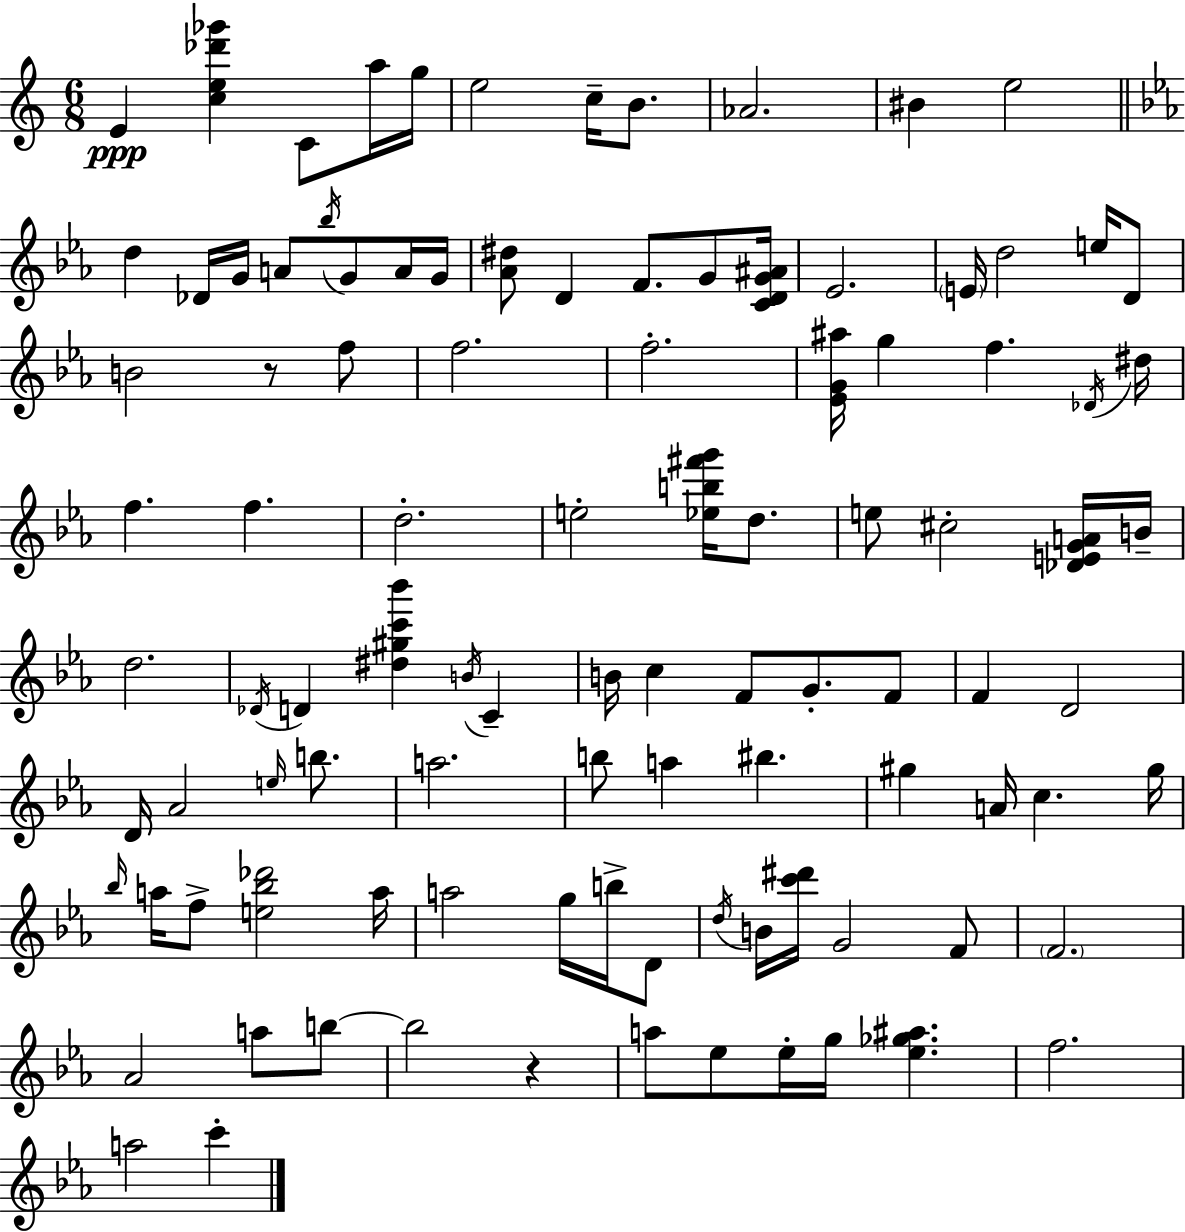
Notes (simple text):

E4/q [C5,E5,Db6,Gb6]/q C4/e A5/s G5/s E5/h C5/s B4/e. Ab4/h. B#4/q E5/h D5/q Db4/s G4/s A4/e {Bb5/s} G4/e A4/s G4/s [Ab4,D#5]/e D4/q F4/e. G4/e [C4,D4,G4,A#4]/s Eb4/h. E4/s D5/h E5/s D4/e B4/h R/e F5/e F5/h. F5/h. [Eb4,G4,A#5]/s G5/q F5/q. {Db4/s} D#5/s F5/q. F5/q. D5/h. E5/h [Eb5,B5,F#6,G6]/s D5/e. E5/e C#5/h [Db4,E4,G4,A4]/s B4/s D5/h. {Db4/s} D4/q [D#5,G#5,C6,Bb6]/q {B4/s} C4/q B4/s C5/q F4/e G4/e. F4/e F4/q D4/h D4/s Ab4/h {E5/s} B5/e. A5/h. B5/e A5/q B#5/q. G#5/q A4/s C5/q. G#5/s {Bb5/s} A5/s F5/e [E5,Bb5,Db6]/h A5/s A5/h G5/s B5/s D4/e {D5/s} B4/s [C6,D#6]/s G4/h F4/e F4/h. Ab4/h A5/e B5/e B5/h R/q A5/e Eb5/e Eb5/s G5/s [Eb5,Gb5,A#5]/q. F5/h. A5/h C6/q